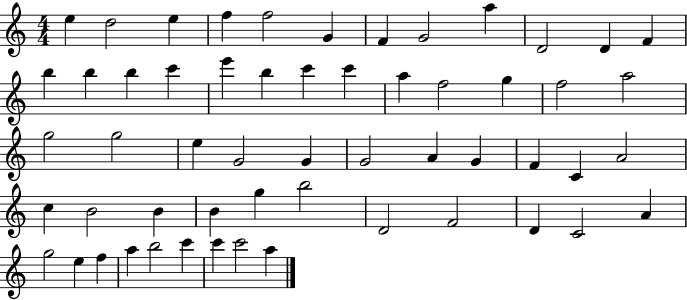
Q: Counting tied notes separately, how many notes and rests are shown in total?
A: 56